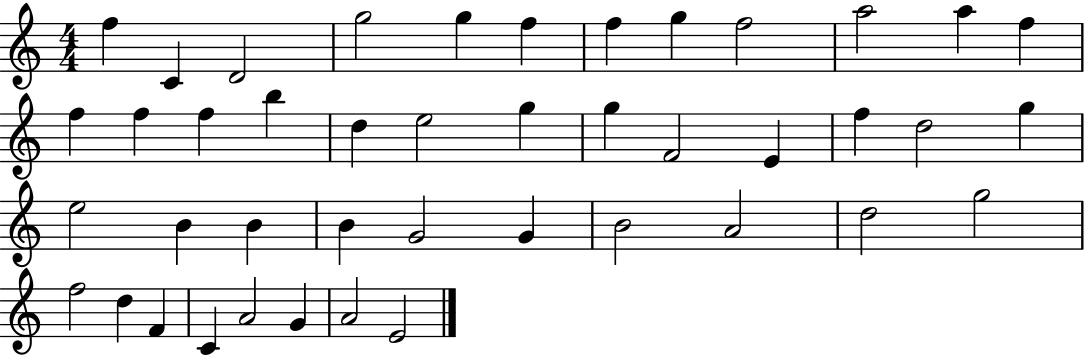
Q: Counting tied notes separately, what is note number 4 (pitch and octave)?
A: G5